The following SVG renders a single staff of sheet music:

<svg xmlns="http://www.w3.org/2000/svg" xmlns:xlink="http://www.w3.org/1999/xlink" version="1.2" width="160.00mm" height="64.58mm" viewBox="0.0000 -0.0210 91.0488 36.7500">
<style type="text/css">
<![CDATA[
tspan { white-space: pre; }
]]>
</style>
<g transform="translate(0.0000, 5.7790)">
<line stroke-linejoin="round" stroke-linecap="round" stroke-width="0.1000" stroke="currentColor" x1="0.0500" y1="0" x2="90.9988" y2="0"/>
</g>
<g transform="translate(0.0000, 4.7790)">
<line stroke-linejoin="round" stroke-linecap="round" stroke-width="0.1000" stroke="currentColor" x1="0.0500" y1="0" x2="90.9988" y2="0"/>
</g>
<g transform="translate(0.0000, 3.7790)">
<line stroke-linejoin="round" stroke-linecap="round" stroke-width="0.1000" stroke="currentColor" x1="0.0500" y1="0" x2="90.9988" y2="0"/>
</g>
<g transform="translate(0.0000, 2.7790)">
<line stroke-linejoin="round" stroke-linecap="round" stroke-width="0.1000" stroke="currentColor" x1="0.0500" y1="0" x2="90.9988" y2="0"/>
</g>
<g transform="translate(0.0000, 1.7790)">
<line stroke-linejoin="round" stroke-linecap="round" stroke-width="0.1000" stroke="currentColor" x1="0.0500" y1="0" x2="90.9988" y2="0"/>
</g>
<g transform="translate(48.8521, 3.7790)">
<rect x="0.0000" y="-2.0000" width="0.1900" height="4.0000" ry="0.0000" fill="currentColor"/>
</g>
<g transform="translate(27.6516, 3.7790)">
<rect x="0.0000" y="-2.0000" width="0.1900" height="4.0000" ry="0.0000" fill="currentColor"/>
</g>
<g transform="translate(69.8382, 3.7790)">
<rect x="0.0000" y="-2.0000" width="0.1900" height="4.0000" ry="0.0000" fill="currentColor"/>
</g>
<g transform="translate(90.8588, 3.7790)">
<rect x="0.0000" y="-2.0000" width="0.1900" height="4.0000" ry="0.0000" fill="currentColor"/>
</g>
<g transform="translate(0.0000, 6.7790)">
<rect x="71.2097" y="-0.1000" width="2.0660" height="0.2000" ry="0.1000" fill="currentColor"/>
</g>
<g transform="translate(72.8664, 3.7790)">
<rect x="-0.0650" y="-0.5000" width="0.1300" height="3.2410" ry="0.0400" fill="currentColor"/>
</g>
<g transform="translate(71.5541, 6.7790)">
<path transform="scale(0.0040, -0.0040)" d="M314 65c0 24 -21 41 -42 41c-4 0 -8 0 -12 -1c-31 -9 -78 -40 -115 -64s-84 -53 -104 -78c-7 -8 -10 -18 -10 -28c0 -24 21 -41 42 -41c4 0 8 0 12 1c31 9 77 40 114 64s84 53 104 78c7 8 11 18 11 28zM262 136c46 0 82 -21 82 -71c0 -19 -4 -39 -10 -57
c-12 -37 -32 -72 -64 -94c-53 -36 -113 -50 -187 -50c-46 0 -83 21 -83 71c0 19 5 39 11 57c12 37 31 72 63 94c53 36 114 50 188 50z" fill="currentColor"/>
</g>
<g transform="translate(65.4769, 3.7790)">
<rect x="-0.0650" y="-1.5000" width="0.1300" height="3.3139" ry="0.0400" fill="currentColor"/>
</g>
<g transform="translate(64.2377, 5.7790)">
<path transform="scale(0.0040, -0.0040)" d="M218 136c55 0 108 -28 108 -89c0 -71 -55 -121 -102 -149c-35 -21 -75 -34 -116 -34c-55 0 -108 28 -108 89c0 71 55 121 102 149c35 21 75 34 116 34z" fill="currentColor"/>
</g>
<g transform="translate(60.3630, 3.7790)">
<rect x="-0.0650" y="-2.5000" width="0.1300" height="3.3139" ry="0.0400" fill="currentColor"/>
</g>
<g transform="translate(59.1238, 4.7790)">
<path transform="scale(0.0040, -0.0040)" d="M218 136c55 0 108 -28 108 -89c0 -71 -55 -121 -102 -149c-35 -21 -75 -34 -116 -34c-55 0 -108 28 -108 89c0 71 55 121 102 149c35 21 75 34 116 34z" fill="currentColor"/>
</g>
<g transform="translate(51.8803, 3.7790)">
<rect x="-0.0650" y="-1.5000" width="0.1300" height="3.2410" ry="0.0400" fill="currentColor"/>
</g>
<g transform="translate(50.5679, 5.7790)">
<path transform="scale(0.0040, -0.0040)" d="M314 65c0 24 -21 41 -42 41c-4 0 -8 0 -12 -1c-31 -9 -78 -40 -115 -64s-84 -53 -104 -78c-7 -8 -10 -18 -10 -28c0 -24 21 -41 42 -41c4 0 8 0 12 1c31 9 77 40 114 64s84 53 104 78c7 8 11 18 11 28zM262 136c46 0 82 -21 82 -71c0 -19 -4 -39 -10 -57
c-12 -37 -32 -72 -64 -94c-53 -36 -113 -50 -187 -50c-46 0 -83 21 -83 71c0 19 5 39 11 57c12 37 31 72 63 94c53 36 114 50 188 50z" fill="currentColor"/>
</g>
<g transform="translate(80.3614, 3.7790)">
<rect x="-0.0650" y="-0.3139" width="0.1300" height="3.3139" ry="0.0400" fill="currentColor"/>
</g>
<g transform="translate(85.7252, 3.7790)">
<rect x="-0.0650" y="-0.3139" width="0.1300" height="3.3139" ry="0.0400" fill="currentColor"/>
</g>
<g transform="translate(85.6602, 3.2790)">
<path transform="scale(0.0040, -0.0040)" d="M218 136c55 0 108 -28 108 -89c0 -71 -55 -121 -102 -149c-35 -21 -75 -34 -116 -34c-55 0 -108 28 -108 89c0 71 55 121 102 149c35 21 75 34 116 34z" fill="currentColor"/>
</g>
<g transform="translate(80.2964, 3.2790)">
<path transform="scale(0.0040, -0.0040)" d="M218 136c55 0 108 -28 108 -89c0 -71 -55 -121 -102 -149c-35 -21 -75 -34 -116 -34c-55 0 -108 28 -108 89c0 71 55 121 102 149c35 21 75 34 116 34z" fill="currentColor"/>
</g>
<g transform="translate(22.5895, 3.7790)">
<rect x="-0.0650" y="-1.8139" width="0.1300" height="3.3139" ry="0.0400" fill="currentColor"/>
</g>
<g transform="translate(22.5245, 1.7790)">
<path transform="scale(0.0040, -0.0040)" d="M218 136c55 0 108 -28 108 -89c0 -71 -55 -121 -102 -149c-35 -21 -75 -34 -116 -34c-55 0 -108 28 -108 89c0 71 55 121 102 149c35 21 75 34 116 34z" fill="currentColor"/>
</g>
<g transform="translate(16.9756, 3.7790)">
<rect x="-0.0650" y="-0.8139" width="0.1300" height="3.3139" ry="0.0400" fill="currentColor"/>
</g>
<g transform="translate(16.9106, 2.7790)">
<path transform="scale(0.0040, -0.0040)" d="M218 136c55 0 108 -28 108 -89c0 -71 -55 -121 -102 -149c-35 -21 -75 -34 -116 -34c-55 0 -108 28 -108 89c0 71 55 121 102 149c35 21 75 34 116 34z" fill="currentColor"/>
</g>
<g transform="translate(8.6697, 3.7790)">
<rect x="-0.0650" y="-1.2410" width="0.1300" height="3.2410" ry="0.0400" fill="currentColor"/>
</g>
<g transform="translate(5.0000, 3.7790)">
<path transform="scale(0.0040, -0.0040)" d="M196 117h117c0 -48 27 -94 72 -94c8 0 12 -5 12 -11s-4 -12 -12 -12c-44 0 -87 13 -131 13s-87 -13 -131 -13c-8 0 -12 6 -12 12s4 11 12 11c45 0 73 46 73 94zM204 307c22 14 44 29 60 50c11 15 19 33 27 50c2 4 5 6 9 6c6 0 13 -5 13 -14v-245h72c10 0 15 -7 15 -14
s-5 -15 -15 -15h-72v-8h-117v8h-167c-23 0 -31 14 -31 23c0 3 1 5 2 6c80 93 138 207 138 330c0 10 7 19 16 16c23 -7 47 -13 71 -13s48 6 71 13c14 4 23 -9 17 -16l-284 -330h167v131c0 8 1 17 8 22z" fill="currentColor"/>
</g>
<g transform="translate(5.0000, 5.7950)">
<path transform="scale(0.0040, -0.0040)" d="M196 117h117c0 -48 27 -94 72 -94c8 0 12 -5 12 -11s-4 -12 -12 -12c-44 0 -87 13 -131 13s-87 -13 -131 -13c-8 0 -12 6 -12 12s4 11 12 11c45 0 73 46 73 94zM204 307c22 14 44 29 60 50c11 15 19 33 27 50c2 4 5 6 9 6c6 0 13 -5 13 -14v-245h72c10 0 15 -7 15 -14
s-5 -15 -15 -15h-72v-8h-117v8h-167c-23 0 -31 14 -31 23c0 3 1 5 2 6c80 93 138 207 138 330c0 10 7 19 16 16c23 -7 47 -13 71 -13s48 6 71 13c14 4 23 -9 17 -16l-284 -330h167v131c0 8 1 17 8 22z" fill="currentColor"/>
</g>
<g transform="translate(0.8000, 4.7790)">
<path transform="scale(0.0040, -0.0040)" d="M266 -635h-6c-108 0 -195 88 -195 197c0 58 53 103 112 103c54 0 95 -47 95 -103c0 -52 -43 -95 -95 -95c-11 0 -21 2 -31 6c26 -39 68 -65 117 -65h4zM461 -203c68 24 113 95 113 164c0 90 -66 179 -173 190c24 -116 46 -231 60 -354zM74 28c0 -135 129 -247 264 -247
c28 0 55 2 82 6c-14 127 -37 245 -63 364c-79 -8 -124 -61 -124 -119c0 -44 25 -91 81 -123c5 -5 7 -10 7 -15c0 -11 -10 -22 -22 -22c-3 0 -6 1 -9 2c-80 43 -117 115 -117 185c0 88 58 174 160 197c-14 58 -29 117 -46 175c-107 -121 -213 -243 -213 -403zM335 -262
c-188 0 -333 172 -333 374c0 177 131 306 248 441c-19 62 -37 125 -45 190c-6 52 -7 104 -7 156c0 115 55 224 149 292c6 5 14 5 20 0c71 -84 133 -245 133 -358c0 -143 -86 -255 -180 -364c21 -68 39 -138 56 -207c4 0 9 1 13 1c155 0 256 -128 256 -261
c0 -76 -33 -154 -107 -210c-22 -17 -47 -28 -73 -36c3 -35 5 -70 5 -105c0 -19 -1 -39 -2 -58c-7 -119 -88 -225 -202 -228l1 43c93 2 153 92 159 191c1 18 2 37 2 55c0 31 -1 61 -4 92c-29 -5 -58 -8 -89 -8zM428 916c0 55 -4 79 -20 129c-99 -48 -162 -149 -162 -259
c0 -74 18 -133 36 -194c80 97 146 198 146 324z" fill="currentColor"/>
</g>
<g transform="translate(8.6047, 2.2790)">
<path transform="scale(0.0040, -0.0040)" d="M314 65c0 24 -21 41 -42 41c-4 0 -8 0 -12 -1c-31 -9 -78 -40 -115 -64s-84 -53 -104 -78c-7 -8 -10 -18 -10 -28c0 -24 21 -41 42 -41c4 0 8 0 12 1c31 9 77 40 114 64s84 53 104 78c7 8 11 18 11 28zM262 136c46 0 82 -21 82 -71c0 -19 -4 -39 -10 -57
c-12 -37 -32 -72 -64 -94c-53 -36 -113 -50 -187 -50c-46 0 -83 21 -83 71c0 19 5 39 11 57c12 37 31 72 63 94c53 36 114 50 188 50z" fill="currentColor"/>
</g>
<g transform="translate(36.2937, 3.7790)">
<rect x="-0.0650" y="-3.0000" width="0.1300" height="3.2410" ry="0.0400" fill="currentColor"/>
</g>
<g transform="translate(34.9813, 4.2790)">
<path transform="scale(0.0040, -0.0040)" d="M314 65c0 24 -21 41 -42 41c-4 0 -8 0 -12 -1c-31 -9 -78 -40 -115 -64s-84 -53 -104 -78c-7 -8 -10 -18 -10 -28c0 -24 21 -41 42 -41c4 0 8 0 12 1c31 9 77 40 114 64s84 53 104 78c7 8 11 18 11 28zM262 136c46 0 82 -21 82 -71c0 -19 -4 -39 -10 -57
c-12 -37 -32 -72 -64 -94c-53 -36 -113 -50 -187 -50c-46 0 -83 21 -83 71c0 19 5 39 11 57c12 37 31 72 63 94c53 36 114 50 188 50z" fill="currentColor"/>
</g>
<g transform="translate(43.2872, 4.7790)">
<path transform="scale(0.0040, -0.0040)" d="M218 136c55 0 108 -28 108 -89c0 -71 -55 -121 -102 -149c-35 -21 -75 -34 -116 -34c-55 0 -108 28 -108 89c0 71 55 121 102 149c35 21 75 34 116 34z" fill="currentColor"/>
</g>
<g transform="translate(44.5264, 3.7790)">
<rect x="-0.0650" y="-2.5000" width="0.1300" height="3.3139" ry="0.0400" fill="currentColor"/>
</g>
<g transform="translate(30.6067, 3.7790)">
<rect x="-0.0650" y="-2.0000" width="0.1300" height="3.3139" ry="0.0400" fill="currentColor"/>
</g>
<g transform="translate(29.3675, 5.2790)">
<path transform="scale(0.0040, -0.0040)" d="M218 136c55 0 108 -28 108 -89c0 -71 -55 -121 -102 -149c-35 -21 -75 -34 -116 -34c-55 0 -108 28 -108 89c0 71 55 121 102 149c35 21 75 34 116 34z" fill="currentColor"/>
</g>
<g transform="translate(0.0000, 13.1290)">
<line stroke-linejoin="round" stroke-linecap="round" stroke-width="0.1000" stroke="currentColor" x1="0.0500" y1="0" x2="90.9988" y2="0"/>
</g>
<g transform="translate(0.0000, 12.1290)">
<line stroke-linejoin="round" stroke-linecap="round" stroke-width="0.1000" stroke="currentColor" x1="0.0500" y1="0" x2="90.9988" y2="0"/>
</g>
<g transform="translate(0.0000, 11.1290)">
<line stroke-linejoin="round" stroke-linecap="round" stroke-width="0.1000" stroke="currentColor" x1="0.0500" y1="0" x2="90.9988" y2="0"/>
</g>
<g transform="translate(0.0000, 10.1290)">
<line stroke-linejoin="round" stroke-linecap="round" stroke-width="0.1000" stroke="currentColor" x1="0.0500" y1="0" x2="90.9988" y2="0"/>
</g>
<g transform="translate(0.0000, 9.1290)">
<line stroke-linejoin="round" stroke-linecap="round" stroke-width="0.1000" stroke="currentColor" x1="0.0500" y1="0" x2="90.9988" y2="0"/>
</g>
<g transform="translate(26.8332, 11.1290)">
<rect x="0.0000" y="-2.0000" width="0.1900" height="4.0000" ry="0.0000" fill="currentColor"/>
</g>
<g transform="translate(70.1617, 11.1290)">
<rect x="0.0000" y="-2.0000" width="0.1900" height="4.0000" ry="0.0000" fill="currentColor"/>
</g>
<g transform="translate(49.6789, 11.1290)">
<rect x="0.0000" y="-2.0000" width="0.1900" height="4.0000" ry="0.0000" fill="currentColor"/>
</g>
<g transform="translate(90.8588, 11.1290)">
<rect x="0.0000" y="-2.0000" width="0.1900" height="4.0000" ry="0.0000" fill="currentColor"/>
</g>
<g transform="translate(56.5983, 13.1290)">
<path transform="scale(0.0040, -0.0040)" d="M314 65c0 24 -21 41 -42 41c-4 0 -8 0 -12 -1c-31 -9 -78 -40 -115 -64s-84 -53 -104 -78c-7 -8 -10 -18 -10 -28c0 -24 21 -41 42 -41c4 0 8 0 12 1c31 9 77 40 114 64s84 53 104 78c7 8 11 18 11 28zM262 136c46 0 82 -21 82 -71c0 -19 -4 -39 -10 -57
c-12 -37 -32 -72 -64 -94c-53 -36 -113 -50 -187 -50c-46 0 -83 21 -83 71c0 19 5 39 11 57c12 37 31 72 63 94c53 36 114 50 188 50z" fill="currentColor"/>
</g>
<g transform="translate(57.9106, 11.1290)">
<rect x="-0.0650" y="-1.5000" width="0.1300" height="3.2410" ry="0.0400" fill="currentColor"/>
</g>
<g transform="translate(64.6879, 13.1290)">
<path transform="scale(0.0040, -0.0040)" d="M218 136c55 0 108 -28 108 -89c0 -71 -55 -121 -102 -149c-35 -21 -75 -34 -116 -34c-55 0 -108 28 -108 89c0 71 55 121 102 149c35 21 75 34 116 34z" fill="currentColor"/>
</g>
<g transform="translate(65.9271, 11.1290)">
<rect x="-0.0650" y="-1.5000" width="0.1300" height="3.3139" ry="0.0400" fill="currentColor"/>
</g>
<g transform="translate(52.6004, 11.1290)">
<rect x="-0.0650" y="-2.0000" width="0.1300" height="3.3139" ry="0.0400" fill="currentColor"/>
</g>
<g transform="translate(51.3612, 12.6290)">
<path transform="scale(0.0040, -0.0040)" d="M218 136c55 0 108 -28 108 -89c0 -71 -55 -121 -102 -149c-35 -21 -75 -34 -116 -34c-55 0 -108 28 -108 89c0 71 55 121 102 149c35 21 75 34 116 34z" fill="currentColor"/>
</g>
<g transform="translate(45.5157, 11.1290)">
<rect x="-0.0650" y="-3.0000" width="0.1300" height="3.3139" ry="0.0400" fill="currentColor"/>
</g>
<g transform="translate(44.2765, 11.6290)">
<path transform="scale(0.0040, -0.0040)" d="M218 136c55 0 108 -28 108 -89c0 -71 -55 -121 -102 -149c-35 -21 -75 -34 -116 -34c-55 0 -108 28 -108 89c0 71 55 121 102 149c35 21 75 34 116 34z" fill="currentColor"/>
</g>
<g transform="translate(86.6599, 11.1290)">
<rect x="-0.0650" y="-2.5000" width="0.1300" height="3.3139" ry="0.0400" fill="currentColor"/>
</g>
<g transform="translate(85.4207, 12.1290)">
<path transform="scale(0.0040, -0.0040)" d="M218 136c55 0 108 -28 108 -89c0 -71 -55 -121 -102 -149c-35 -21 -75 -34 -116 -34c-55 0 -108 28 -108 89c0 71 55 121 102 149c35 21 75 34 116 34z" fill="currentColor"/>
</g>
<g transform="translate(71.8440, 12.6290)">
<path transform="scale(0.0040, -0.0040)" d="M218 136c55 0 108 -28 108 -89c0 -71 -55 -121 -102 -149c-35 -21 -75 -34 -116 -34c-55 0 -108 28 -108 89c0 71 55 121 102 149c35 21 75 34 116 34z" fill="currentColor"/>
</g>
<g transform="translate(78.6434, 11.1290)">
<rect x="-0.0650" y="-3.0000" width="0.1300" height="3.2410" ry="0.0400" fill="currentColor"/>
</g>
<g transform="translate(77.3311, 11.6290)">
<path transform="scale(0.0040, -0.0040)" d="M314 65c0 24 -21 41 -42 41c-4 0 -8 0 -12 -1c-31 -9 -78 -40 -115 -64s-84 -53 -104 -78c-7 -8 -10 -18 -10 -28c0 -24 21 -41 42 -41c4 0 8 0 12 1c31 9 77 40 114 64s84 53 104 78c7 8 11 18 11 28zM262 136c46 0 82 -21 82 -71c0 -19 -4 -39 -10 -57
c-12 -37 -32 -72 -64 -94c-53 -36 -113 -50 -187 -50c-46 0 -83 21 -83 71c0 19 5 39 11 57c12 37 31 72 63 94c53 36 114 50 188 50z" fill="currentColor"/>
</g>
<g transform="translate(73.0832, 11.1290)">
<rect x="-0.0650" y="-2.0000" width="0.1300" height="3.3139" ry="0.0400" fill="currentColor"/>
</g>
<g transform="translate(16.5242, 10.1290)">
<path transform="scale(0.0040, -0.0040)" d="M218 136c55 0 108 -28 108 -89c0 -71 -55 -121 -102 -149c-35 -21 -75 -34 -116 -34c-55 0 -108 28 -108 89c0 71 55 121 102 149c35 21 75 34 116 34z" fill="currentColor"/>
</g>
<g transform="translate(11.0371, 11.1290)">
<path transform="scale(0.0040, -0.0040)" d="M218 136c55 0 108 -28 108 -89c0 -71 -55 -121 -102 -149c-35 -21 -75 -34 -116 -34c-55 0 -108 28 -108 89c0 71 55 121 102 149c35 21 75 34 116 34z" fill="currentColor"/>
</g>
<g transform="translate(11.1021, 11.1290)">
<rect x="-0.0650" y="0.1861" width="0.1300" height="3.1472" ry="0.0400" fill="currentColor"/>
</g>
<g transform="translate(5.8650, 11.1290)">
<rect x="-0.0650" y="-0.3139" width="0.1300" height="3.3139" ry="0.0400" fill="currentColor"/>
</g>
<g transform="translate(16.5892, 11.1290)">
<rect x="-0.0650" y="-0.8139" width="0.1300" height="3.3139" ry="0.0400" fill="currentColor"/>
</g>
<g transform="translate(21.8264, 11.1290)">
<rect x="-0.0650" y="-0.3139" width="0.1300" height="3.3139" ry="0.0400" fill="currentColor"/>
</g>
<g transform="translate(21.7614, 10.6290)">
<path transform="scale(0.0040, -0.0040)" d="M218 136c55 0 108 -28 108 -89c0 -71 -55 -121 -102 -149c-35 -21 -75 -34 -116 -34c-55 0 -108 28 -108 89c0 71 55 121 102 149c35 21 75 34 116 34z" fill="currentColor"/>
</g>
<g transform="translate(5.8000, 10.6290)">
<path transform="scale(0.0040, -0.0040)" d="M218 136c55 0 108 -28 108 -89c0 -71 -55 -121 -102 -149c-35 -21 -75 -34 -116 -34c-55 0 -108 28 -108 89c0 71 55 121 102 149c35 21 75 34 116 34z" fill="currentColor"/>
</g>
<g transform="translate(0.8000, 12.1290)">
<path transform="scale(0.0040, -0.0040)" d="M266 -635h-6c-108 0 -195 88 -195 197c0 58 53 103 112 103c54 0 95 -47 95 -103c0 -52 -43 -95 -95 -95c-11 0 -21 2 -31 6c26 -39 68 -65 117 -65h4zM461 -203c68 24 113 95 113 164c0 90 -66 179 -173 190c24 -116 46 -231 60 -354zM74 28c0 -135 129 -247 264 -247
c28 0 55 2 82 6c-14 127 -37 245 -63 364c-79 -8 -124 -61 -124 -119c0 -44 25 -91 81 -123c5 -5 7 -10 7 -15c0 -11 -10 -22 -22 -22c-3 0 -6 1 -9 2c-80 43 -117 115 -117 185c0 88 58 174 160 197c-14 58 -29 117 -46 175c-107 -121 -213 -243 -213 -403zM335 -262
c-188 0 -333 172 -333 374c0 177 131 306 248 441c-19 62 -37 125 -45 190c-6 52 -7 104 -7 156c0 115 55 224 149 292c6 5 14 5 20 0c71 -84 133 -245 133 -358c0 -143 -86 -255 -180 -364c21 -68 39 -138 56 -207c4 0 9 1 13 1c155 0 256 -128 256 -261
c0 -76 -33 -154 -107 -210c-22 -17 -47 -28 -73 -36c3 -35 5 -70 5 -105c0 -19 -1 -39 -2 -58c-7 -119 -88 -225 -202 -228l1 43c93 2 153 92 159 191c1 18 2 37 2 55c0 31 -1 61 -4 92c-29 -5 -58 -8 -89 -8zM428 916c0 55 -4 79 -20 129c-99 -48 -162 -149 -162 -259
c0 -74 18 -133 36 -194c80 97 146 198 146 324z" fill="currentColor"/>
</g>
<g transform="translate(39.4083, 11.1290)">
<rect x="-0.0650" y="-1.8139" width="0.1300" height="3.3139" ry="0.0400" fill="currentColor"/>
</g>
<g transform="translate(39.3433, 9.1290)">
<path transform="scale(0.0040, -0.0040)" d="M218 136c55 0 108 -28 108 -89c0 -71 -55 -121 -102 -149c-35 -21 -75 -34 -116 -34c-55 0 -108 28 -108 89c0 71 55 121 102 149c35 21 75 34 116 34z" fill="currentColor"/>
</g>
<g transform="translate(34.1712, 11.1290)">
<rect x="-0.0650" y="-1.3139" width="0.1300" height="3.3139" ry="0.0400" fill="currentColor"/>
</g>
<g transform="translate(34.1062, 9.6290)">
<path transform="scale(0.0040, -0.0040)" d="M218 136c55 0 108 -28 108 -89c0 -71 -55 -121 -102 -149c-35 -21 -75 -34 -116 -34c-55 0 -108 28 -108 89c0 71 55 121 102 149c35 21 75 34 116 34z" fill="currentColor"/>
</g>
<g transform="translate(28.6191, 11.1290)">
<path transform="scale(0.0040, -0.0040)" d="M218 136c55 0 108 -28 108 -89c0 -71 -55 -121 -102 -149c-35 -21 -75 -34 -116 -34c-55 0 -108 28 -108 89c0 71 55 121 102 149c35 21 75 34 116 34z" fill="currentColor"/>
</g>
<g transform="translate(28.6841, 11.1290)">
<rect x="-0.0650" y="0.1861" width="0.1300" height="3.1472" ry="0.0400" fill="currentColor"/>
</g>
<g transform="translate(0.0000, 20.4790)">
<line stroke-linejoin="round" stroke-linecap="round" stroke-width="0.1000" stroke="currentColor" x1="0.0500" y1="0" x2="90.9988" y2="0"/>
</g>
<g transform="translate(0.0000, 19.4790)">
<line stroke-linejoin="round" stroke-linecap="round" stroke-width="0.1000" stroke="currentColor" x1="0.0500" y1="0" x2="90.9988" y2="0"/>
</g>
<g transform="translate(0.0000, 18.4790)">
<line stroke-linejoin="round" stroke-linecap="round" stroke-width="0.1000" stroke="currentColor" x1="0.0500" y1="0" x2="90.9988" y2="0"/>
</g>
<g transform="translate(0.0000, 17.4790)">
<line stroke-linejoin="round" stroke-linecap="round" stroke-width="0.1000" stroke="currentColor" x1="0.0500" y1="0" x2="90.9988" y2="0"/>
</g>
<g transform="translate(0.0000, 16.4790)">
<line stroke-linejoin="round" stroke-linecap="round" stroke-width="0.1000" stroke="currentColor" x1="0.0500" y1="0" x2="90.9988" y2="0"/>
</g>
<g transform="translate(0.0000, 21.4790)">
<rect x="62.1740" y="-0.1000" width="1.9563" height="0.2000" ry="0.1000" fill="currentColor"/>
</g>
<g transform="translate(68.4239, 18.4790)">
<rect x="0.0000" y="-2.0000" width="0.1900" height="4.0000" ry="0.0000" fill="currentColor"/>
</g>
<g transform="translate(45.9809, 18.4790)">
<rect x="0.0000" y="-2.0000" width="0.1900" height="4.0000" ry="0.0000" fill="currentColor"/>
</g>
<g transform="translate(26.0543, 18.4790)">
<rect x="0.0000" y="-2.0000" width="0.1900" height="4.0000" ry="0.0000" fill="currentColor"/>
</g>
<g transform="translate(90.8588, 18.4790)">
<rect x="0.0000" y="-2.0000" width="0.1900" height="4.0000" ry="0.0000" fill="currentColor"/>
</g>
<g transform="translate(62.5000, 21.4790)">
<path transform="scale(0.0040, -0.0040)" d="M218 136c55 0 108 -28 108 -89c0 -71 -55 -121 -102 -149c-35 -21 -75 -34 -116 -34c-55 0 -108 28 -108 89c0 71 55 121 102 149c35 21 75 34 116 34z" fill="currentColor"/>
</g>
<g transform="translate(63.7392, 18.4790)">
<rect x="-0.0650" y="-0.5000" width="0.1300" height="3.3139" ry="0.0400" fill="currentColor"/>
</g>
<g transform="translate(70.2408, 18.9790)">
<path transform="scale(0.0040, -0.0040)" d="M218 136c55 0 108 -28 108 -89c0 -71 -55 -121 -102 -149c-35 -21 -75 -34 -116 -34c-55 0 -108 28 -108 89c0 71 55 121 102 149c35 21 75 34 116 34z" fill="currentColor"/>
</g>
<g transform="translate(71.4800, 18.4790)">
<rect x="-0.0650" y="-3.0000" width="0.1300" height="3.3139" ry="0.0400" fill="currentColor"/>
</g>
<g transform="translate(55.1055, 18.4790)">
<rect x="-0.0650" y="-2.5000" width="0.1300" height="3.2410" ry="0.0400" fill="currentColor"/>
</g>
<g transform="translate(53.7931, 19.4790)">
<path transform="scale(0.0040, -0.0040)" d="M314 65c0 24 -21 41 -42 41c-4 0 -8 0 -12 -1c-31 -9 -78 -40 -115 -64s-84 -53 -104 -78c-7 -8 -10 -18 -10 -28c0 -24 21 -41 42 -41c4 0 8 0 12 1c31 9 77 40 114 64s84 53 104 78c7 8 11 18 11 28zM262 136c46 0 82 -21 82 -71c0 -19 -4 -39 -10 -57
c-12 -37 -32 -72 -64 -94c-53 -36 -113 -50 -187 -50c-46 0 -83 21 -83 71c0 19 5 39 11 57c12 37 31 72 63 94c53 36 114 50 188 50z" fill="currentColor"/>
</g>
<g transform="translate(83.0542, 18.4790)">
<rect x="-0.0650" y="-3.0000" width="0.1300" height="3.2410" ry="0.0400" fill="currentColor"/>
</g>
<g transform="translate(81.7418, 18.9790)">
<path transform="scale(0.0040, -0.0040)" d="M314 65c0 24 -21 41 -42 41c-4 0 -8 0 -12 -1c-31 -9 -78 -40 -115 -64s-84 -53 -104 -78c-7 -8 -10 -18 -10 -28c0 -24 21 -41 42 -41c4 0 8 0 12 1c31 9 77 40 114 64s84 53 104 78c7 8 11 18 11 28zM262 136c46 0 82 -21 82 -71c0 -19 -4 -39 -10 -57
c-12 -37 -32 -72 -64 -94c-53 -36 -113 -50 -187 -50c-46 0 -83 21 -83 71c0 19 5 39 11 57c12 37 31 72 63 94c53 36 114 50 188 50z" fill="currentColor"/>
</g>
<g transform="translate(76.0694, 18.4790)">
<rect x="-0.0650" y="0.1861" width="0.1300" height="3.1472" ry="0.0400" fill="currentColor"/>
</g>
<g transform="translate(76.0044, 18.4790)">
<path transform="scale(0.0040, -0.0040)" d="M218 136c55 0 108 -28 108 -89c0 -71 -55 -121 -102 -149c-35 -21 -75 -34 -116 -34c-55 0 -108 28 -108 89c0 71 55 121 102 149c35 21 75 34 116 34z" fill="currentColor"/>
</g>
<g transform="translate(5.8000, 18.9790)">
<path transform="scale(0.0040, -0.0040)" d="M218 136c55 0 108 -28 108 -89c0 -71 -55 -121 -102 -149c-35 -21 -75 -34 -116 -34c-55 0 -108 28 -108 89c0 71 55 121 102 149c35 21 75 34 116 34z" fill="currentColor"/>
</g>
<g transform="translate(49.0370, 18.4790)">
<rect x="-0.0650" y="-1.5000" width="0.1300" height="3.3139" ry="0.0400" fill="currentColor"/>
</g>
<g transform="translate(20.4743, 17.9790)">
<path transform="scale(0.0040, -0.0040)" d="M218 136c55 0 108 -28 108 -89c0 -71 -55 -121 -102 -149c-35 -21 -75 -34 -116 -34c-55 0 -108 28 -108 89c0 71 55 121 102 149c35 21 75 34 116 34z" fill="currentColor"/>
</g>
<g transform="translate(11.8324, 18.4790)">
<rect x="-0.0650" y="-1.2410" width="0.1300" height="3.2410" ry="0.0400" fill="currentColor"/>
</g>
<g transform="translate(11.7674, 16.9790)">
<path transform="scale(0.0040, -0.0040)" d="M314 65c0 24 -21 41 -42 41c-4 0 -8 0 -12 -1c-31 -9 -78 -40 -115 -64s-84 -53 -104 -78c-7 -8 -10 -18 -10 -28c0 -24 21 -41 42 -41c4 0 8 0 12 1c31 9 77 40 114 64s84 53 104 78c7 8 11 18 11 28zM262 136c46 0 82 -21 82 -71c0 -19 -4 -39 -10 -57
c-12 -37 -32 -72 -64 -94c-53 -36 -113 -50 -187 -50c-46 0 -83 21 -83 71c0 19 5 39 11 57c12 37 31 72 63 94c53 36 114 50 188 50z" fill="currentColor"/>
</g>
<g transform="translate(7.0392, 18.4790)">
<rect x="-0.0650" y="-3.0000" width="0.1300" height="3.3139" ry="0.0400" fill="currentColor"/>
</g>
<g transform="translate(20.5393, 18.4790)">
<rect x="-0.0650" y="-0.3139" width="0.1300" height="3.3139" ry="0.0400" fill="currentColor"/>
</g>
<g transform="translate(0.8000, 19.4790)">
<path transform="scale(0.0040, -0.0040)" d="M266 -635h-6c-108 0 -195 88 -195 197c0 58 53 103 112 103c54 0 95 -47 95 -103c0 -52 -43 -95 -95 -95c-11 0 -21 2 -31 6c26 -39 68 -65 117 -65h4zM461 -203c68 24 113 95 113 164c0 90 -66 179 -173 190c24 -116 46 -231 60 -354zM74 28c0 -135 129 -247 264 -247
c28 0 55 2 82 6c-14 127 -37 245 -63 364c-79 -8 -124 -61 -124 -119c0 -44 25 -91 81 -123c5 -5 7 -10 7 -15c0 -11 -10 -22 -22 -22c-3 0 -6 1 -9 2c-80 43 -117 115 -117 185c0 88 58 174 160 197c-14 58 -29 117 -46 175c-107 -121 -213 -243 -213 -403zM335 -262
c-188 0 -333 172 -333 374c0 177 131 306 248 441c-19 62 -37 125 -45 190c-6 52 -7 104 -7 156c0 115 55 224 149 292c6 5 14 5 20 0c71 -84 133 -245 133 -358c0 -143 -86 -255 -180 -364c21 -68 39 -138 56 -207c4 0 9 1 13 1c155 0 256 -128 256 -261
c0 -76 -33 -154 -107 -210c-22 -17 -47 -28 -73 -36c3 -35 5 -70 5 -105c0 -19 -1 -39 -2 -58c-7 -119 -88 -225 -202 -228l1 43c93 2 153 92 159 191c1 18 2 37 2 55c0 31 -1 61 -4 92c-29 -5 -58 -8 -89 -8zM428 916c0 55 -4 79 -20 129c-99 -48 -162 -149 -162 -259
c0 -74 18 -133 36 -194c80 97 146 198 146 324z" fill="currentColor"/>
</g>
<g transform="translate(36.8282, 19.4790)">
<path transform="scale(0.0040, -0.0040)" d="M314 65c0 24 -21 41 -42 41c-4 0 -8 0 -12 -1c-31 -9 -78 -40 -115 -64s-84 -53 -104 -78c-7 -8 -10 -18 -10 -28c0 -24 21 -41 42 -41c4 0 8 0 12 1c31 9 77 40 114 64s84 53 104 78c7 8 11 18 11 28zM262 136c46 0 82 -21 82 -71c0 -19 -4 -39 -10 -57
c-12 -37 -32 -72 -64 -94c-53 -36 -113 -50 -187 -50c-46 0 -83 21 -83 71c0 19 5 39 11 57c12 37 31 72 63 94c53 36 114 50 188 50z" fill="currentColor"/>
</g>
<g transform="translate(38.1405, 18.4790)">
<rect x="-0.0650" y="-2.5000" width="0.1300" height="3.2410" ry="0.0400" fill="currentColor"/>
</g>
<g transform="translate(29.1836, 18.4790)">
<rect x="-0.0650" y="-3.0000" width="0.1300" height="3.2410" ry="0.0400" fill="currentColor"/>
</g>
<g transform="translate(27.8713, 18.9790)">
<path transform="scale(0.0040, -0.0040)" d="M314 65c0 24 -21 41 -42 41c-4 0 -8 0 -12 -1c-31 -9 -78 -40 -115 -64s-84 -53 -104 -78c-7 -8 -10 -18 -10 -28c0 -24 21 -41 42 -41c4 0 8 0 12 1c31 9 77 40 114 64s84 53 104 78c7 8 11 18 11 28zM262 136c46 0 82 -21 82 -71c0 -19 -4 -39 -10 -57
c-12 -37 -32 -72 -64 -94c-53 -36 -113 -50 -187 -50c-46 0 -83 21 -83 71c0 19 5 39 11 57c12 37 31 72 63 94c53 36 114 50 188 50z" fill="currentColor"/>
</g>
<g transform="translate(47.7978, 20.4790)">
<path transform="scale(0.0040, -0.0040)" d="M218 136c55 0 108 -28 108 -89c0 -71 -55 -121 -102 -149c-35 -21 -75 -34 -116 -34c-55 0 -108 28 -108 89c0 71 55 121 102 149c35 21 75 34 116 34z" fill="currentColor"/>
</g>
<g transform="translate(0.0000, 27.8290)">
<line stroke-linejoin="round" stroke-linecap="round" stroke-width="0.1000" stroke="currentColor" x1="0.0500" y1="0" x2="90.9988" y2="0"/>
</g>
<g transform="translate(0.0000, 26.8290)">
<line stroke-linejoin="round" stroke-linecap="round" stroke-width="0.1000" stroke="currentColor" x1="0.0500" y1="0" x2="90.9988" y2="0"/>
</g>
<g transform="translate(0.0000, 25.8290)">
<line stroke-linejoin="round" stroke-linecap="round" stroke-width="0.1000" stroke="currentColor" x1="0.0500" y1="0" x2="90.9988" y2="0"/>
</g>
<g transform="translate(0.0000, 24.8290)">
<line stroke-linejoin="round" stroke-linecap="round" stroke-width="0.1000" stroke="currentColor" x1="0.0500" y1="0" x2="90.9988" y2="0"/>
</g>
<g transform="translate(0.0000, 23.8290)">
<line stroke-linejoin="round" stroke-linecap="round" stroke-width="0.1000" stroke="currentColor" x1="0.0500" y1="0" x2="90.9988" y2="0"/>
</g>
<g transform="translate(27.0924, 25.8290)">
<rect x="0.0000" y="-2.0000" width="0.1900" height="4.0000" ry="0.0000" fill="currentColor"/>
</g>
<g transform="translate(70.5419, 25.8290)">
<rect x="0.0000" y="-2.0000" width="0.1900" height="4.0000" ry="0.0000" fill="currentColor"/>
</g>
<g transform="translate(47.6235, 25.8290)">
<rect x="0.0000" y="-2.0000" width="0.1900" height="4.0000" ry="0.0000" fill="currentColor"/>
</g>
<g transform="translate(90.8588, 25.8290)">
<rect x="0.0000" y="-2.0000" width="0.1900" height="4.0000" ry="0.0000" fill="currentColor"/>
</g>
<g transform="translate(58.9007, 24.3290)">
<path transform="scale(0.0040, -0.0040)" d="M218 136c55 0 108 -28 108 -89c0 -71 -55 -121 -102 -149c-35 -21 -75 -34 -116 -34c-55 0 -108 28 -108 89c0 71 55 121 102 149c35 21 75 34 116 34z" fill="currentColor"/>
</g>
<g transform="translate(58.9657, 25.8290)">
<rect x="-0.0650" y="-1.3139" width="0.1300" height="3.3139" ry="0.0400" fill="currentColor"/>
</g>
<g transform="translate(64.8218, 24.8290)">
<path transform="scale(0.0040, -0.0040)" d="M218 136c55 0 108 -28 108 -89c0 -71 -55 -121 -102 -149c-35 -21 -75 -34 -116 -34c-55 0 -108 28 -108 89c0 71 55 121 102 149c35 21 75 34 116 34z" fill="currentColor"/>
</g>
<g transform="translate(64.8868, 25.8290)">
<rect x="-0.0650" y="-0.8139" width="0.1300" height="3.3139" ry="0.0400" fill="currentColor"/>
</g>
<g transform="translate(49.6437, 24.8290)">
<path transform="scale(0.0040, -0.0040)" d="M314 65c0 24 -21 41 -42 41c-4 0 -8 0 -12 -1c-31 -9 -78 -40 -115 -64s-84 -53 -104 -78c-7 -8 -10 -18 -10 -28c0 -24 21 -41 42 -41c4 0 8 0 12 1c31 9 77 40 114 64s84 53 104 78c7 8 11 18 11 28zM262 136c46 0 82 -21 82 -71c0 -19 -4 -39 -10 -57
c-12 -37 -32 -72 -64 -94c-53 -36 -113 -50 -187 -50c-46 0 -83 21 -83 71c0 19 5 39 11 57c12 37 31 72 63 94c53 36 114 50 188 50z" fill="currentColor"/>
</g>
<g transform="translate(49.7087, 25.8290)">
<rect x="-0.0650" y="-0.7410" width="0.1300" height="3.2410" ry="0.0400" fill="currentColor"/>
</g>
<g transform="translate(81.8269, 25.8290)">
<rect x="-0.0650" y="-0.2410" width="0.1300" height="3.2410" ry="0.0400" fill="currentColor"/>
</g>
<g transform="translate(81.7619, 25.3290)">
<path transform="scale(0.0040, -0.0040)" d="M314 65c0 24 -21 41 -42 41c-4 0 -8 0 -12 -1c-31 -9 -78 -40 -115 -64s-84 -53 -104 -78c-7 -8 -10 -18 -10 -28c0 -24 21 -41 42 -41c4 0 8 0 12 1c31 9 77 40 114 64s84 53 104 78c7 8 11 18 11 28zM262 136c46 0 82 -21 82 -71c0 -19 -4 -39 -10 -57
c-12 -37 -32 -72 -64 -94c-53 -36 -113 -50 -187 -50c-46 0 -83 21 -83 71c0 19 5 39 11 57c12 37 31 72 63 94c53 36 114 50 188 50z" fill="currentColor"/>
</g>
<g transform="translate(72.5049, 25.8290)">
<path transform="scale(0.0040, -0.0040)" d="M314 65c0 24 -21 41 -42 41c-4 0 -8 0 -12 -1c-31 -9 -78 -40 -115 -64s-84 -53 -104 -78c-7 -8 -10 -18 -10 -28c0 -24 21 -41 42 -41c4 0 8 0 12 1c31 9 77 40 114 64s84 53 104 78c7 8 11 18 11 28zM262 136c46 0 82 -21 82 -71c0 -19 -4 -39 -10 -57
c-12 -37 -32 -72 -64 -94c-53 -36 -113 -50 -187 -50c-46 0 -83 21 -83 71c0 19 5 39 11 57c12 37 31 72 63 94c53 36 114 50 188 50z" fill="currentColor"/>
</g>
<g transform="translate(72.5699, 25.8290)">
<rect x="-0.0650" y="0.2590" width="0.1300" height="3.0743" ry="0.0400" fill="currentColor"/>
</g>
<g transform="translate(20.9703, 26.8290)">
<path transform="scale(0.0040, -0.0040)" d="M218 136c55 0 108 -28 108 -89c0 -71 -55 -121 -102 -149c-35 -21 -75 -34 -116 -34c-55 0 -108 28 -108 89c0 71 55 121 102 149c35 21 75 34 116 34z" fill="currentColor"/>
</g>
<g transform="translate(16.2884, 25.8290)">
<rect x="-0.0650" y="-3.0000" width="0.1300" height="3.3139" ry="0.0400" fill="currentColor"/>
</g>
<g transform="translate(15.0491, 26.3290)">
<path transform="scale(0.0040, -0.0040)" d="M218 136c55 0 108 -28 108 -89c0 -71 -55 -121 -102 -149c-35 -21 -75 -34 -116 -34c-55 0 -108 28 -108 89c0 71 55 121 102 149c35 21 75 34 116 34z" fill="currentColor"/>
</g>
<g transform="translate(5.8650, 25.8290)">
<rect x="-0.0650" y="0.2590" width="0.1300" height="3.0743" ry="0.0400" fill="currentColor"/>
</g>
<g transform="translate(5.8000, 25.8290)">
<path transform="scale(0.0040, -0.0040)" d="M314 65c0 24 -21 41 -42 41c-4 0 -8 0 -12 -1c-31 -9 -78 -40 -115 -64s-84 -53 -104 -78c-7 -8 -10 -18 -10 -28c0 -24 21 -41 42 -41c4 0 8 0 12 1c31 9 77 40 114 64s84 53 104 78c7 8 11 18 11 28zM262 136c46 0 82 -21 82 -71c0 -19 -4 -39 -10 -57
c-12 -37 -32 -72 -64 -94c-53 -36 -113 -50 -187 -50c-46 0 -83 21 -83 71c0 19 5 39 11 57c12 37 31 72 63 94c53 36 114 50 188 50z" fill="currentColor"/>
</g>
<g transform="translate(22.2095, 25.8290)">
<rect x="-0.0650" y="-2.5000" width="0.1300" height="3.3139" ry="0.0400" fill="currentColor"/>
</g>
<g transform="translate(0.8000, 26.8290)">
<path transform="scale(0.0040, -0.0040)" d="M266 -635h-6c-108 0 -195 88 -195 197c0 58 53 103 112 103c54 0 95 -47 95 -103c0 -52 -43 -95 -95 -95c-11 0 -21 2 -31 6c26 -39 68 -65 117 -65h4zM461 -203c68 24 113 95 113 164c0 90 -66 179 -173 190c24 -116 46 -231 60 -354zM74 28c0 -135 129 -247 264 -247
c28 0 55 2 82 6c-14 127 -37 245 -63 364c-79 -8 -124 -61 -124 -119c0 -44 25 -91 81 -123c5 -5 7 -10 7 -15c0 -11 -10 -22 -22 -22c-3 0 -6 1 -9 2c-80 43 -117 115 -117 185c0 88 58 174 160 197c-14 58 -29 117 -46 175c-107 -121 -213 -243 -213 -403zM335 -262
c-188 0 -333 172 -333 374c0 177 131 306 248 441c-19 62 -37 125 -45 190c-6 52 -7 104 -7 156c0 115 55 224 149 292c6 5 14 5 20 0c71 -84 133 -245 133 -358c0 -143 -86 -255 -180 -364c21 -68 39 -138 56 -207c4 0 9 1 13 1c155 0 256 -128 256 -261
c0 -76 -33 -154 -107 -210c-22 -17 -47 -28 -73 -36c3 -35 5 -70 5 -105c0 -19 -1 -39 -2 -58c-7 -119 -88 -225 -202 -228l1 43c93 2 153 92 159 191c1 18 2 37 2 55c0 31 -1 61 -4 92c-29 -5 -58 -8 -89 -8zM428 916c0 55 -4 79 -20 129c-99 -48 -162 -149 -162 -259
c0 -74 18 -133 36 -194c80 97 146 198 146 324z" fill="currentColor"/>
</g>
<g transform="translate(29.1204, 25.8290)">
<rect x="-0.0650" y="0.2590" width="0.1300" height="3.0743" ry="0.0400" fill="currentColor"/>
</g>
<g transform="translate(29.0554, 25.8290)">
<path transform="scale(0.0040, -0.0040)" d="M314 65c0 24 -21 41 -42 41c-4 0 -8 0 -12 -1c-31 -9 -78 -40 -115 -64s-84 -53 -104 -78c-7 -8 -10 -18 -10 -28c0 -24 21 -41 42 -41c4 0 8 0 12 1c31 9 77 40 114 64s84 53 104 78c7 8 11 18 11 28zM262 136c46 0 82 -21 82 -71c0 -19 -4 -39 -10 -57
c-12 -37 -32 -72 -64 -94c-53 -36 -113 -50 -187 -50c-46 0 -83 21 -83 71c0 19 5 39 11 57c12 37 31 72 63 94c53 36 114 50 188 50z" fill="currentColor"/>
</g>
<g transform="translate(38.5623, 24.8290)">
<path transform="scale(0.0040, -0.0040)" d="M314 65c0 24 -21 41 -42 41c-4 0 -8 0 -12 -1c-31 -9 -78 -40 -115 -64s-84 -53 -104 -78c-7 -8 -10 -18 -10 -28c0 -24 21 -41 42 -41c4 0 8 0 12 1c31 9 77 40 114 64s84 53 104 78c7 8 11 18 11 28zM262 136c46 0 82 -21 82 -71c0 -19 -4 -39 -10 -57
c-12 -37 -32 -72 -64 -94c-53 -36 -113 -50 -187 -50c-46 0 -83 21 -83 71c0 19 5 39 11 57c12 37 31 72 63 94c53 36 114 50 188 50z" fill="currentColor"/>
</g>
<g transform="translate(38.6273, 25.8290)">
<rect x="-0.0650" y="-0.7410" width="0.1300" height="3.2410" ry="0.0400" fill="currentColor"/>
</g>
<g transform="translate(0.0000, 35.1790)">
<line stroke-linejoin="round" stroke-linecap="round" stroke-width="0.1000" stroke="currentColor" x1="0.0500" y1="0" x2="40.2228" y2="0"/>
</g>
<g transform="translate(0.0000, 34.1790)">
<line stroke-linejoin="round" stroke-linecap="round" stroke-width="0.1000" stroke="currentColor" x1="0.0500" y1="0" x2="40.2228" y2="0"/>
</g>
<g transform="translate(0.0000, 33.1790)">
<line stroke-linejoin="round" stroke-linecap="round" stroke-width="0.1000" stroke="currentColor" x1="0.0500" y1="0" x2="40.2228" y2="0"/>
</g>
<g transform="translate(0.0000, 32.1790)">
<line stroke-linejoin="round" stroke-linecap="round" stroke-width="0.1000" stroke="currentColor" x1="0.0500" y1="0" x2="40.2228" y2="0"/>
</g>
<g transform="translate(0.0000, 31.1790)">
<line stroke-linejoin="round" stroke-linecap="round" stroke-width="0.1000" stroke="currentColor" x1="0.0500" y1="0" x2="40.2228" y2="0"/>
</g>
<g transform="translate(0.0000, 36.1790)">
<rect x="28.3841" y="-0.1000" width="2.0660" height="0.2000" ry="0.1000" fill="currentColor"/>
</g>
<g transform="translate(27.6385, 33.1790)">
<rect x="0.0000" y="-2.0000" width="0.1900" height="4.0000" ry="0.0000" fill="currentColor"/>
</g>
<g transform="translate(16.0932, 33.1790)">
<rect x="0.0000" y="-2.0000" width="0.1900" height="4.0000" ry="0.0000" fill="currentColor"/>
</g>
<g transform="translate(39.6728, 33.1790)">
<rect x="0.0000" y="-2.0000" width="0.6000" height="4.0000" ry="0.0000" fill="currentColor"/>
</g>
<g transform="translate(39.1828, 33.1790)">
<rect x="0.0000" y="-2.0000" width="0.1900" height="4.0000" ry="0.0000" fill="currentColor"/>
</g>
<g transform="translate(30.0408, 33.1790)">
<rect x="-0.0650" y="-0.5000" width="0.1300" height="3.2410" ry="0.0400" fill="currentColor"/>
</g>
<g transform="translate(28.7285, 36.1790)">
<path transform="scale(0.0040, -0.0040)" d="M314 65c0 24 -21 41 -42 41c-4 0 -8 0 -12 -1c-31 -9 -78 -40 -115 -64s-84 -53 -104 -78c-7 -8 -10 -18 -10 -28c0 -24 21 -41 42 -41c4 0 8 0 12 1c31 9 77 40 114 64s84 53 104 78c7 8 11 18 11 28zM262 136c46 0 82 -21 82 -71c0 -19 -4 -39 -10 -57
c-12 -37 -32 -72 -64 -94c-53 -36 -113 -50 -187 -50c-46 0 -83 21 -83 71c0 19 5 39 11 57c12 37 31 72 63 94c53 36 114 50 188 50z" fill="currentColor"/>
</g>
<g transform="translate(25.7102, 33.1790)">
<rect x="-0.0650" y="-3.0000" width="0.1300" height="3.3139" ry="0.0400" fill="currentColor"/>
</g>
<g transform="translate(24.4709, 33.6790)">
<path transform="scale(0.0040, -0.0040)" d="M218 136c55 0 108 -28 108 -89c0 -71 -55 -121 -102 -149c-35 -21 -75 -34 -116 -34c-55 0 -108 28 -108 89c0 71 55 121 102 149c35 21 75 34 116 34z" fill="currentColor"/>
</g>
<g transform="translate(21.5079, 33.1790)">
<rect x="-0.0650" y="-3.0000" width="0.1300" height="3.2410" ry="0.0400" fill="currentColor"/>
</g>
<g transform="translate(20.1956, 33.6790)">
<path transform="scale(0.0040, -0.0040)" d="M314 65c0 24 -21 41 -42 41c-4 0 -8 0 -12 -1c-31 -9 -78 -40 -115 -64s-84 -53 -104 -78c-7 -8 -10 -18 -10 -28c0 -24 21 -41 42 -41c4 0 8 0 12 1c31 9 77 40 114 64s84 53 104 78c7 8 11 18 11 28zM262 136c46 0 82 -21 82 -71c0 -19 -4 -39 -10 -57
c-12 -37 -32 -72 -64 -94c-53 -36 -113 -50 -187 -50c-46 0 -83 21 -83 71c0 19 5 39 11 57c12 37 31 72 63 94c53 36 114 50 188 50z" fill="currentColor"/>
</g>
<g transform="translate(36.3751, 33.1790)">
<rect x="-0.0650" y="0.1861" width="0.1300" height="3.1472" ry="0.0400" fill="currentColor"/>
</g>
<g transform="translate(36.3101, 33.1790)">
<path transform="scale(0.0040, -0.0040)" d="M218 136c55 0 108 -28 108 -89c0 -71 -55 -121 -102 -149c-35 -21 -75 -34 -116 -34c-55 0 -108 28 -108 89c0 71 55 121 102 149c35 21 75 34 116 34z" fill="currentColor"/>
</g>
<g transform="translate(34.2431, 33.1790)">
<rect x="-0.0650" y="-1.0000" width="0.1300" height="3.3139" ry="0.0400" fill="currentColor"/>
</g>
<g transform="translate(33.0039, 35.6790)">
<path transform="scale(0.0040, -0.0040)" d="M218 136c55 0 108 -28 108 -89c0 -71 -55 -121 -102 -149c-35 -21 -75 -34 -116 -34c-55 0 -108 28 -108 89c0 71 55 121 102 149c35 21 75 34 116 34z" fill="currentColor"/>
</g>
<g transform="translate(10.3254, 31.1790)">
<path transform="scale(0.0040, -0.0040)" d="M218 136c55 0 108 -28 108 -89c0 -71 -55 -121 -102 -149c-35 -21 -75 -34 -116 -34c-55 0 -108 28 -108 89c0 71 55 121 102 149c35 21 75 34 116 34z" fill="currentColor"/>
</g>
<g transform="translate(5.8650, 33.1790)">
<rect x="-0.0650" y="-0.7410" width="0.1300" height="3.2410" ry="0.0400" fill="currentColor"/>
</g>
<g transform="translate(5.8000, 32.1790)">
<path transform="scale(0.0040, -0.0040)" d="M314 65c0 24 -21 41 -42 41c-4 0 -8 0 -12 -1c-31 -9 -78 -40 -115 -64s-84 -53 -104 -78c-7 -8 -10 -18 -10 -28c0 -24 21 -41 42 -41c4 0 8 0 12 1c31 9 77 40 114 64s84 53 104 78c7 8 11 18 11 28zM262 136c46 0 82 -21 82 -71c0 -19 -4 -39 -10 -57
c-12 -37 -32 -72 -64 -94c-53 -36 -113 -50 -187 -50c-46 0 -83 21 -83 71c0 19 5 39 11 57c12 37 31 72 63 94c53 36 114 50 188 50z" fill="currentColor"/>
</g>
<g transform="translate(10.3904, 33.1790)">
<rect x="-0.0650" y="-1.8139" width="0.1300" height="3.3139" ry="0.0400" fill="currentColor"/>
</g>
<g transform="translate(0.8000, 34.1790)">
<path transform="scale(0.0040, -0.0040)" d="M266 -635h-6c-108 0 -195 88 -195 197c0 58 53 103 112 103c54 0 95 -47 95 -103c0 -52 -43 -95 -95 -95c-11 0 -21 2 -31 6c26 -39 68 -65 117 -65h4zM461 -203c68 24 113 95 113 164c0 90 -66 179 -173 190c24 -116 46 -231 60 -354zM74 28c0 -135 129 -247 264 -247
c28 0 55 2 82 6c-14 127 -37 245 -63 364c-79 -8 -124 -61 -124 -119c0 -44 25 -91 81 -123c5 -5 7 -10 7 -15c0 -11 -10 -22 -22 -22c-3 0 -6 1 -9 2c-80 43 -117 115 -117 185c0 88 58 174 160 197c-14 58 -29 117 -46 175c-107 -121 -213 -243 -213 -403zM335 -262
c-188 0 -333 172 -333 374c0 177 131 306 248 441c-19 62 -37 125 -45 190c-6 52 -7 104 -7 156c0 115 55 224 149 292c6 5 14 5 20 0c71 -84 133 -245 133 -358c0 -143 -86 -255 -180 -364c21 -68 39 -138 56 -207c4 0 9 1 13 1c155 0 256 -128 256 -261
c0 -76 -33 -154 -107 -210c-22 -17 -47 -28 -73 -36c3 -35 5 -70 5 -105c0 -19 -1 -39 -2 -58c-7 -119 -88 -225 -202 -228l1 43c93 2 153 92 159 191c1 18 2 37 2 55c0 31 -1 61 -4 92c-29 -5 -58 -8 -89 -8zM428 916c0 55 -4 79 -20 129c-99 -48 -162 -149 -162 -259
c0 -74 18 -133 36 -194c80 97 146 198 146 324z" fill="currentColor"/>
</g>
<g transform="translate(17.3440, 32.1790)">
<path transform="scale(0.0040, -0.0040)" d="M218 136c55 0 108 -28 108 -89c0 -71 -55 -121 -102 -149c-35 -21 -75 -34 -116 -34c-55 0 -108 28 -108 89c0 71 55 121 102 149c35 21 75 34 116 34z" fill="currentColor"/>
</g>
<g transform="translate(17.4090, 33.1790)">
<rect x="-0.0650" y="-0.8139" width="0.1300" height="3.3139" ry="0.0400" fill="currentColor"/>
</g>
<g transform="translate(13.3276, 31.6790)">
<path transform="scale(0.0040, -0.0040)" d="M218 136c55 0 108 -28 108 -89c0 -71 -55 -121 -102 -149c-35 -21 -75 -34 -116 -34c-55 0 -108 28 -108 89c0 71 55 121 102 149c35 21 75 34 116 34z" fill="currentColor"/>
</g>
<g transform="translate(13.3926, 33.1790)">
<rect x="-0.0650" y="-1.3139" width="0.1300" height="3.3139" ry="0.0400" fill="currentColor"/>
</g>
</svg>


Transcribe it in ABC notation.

X:1
T:
M:4/4
L:1/8
K:C
e4 d2 f2 | F2 A4 G2 | E4 G2 E2 | C4 c2 c2 |
c2 B2 d2 c2 | B2 e2 f2 A2 | F2 E4 E2 | F2 A4 G2 |
A2 e4 c2 | A4 G4 | E2 G4 C2 | A2 B2 A4 |
B4 A2 G2 | B4 d4 | d4 e2 d2 | B4 c4 |
d4 f2 e2 | d2 A4 A2 | C4 D2 B2 |]